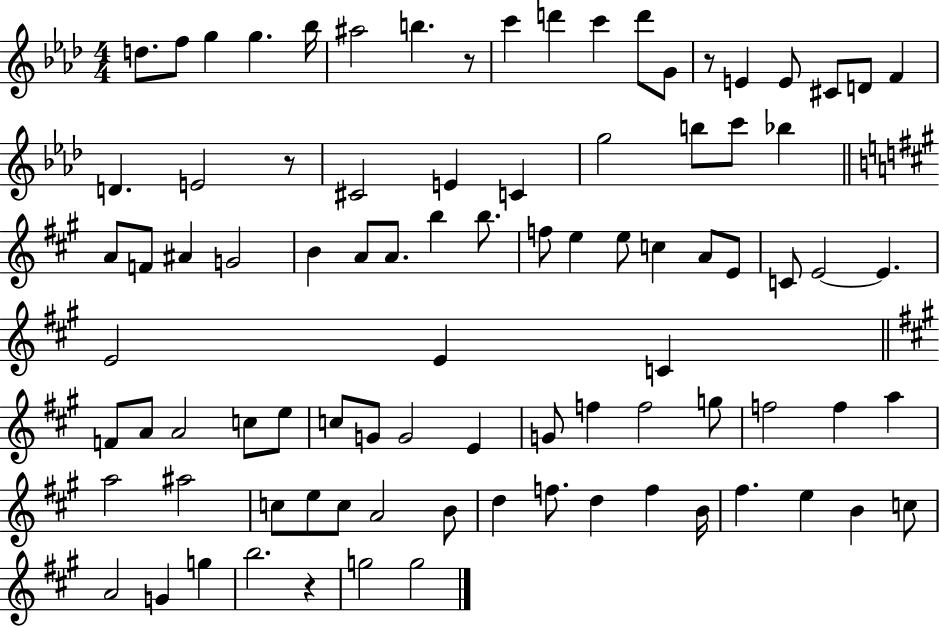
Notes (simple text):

D5/e. F5/e G5/q G5/q. Bb5/s A#5/h B5/q. R/e C6/q D6/q C6/q D6/e G4/e R/e E4/q E4/e C#4/e D4/e F4/q D4/q. E4/h R/e C#4/h E4/q C4/q G5/h B5/e C6/e Bb5/q A4/e F4/e A#4/q G4/h B4/q A4/e A4/e. B5/q B5/e. F5/e E5/q E5/e C5/q A4/e E4/e C4/e E4/h E4/q. E4/h E4/q C4/q F4/e A4/e A4/h C5/e E5/e C5/e G4/e G4/h E4/q G4/e F5/q F5/h G5/e F5/h F5/q A5/q A5/h A#5/h C5/e E5/e C5/e A4/h B4/e D5/q F5/e. D5/q F5/q B4/s F#5/q. E5/q B4/q C5/e A4/h G4/q G5/q B5/h. R/q G5/h G5/h